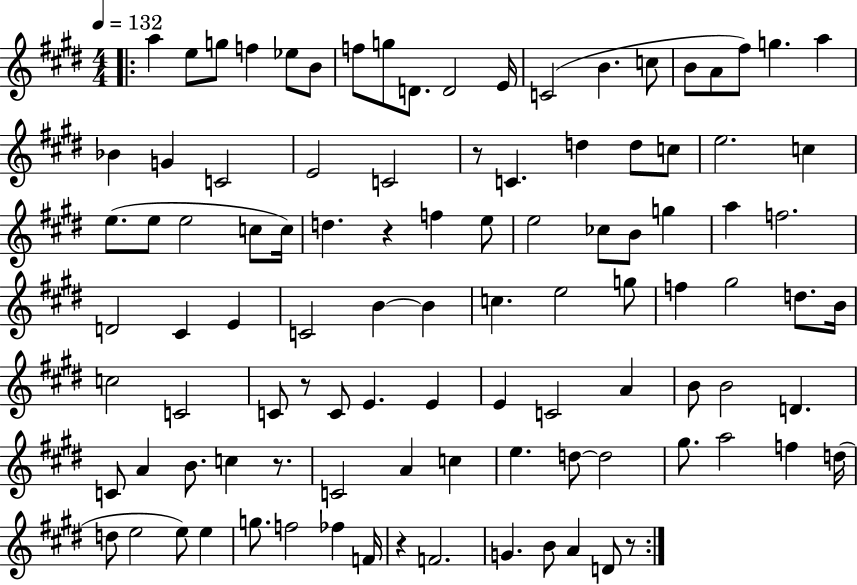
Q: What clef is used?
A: treble